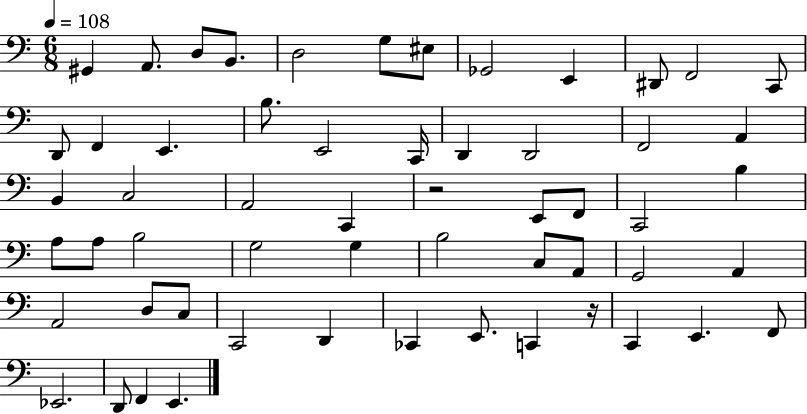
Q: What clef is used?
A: bass